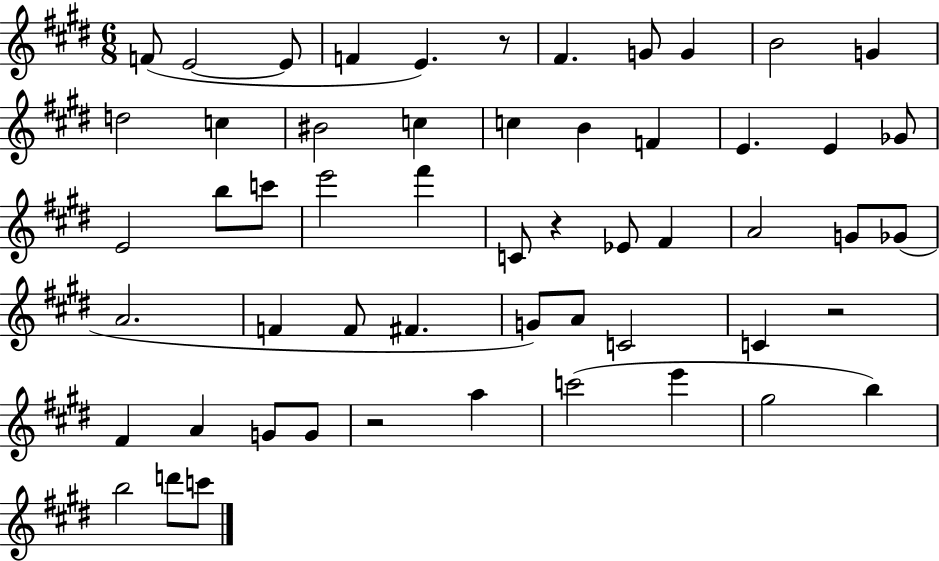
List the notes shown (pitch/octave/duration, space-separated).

F4/e E4/h E4/e F4/q E4/q. R/e F#4/q. G4/e G4/q B4/h G4/q D5/h C5/q B#4/h C5/q C5/q B4/q F4/q E4/q. E4/q Gb4/e E4/h B5/e C6/e E6/h F#6/q C4/e R/q Eb4/e F#4/q A4/h G4/e Gb4/e A4/h. F4/q F4/e F#4/q. G4/e A4/e C4/h C4/q R/h F#4/q A4/q G4/e G4/e R/h A5/q C6/h E6/q G#5/h B5/q B5/h D6/e C6/e